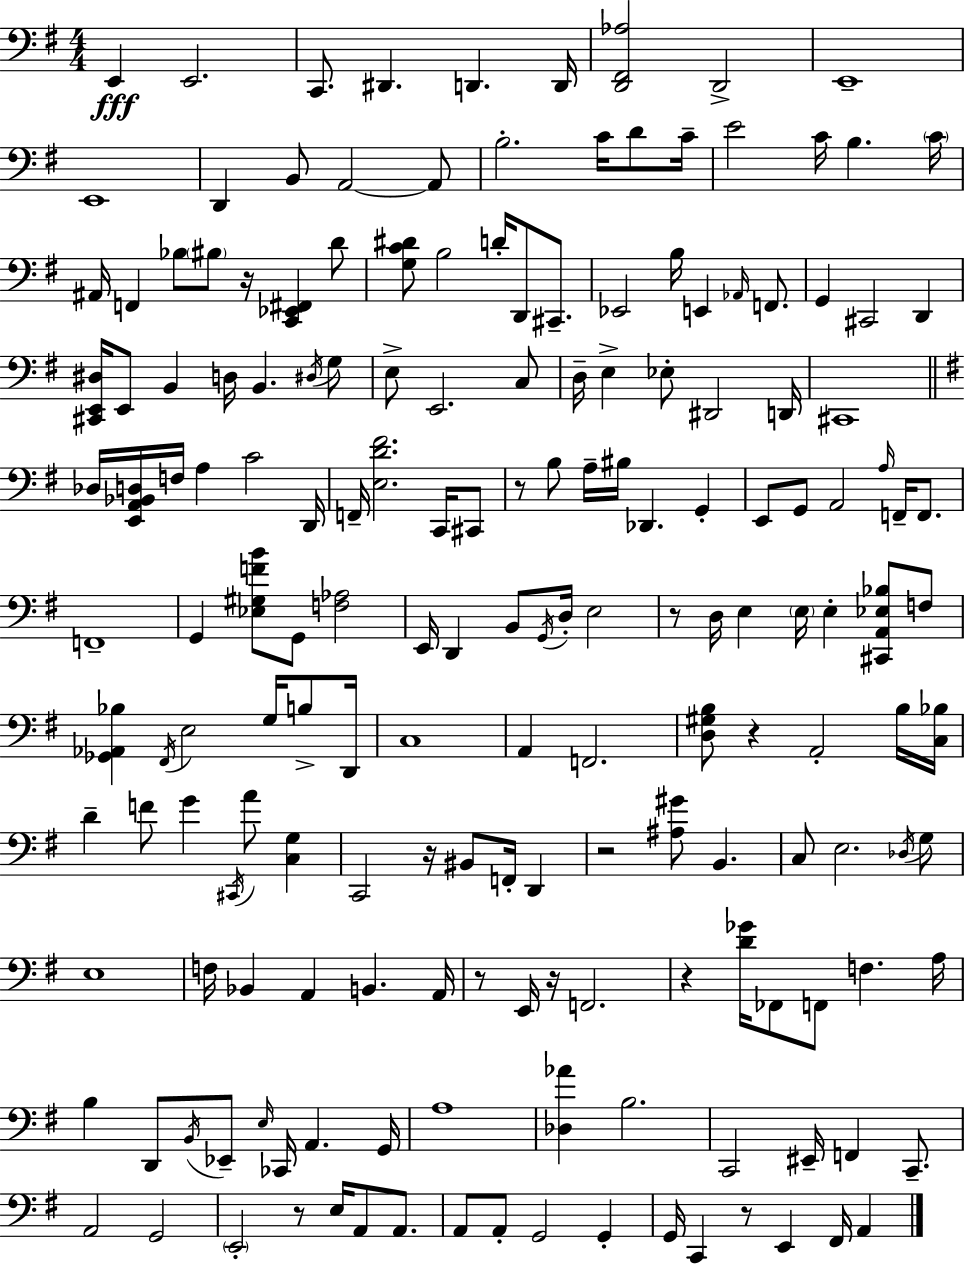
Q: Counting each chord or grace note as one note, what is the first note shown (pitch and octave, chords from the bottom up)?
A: E2